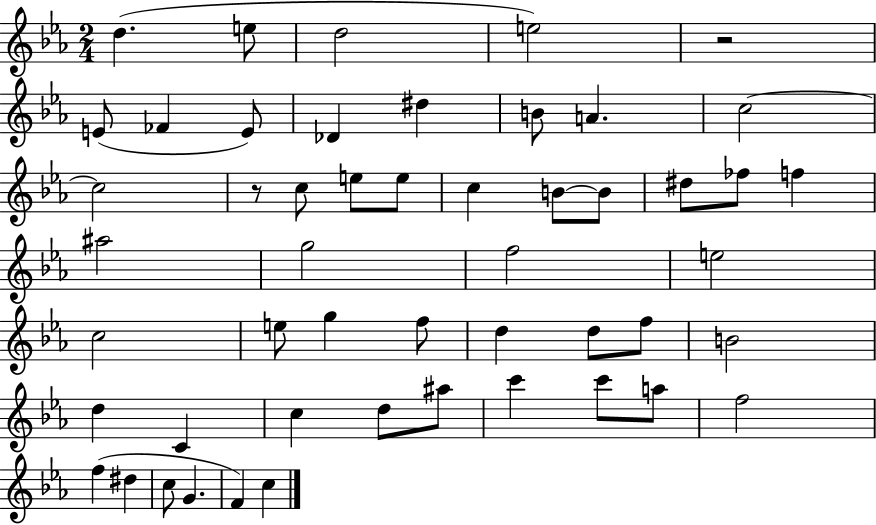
D5/q. E5/e D5/h E5/h R/h E4/e Fb4/q E4/e Db4/q D#5/q B4/e A4/q. C5/h C5/h R/e C5/e E5/e E5/e C5/q B4/e B4/e D#5/e Fb5/e F5/q A#5/h G5/h F5/h E5/h C5/h E5/e G5/q F5/e D5/q D5/e F5/e B4/h D5/q C4/q C5/q D5/e A#5/e C6/q C6/e A5/e F5/h F5/q D#5/q C5/e G4/q. F4/q C5/q